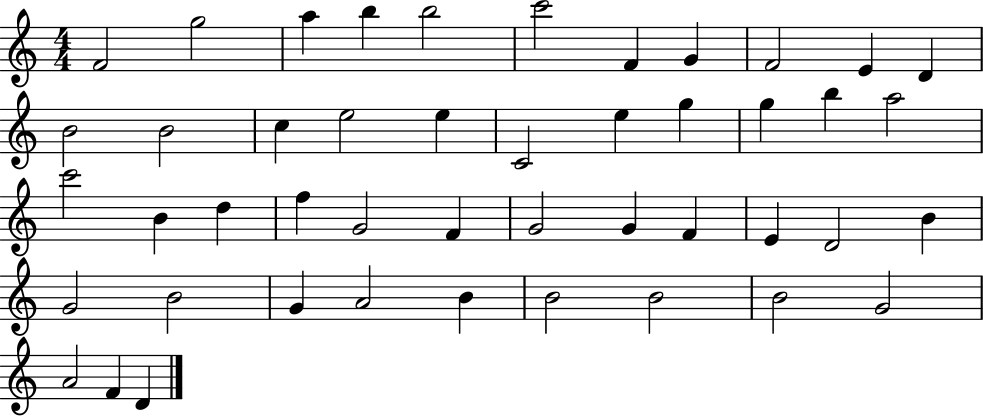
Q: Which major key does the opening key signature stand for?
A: C major